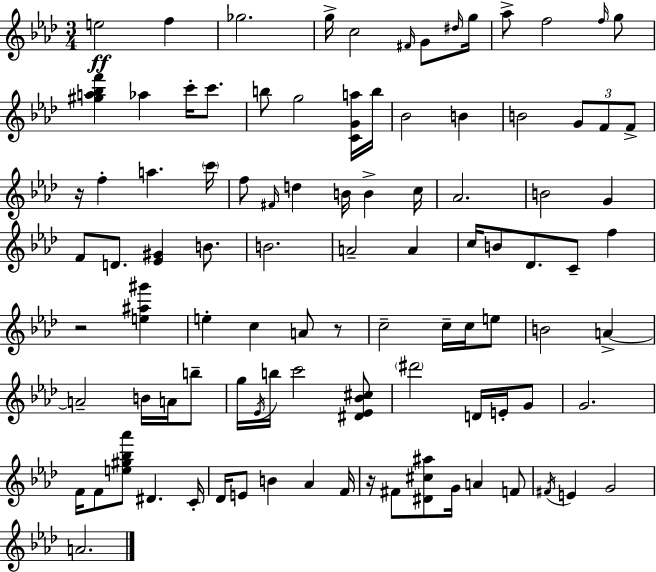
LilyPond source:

{
  \clef treble
  \numericTimeSignature
  \time 3/4
  \key aes \major
  e''2\ff f''4 | ges''2. | g''16-> c''2 \grace { fis'16 } g'8 \grace { dis''16 } g''16 | aes''8-> f''2 \grace { f''16 } g''8 | \break <gis'' a'' bes'' f'''>4 aes''4 c'''16-. c'''8. | b''8 g''2 <c' g' a''>16 b''16 | bes'2 b'4 | b'2 \tuplet 3/2 { g'8 f'8 f'8-> } | \break r16 f''4-. a''4. \parenthesize c'''16 | f''8 \grace { fis'16 } d''4 b'16 b'4-> c''16 | aes'2. | b'2 g'4 | \break f'8 d'8. <ees' gis'>4 b'8. | b'2. | a'2-- a'4 | c''16 b'8 des'8. c'8-- f''4 | \break r2 <e'' ais'' gis'''>4 | e''4-. c''4 a'8 r8 | c''2-- c''16-- c''16 e''8 | b'2 a'4->~ | \break a'2-- b'16 a'16 b''8-- | g''16 \acciaccatura { ees'16 } b''16 c'''2 <dis' ees' bes' cis''>8 | \parenthesize dis'''2 d'16 e'16-. g'8 | g'2. | \break f'16 f'8 <e'' gis'' bes'' aes'''>8 dis'4. c'16-. | des'16 e'8 b'4 aes'4 f'16 | r16 fis'8 <dis' cis'' ais''>8 g'16 a'4 f'8 | \acciaccatura { fis'16 } e'4 g'2 | \break a'2. | \bar "|."
}